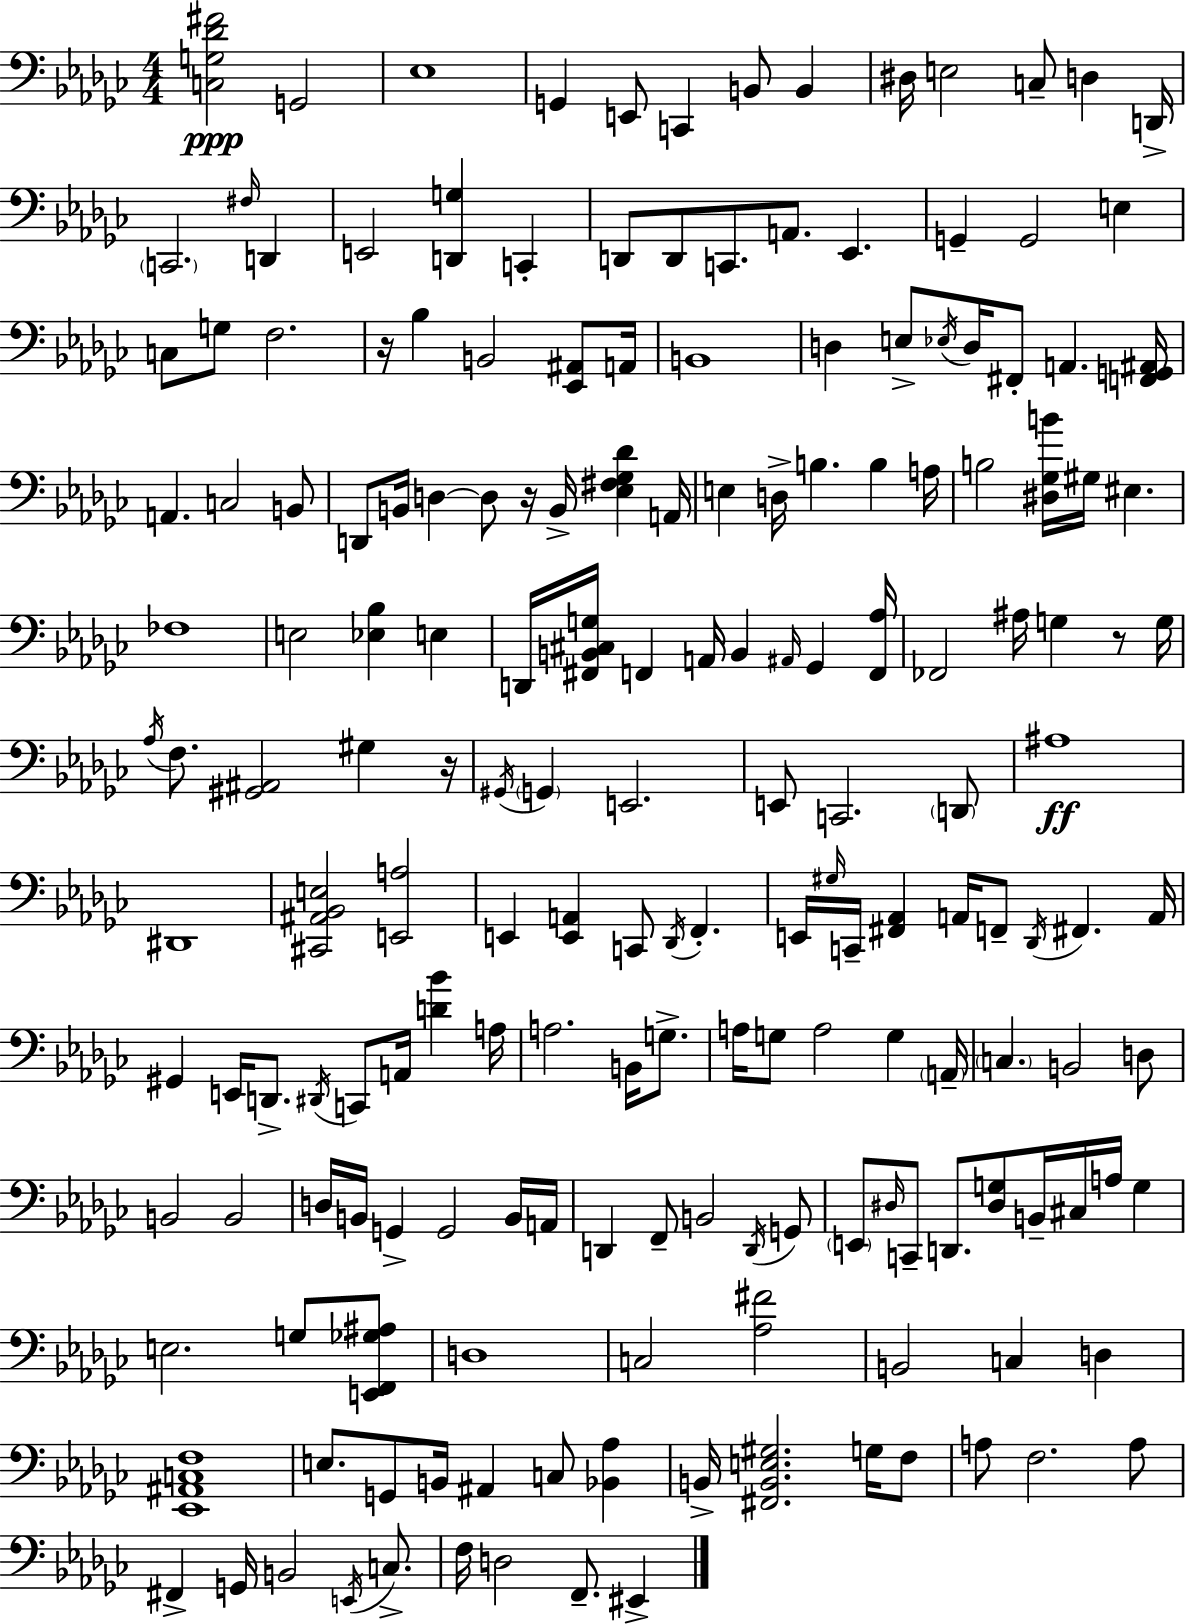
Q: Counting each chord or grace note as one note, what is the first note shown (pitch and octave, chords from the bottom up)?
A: [C3,G3,Db4,F#4]